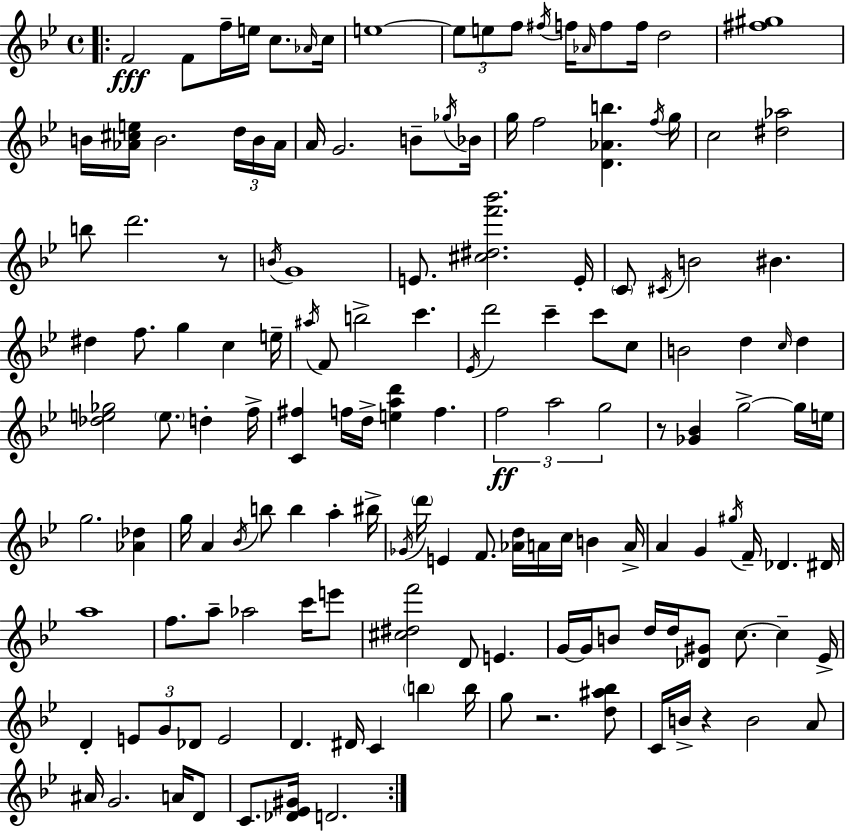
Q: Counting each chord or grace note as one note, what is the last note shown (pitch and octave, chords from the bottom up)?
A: D4